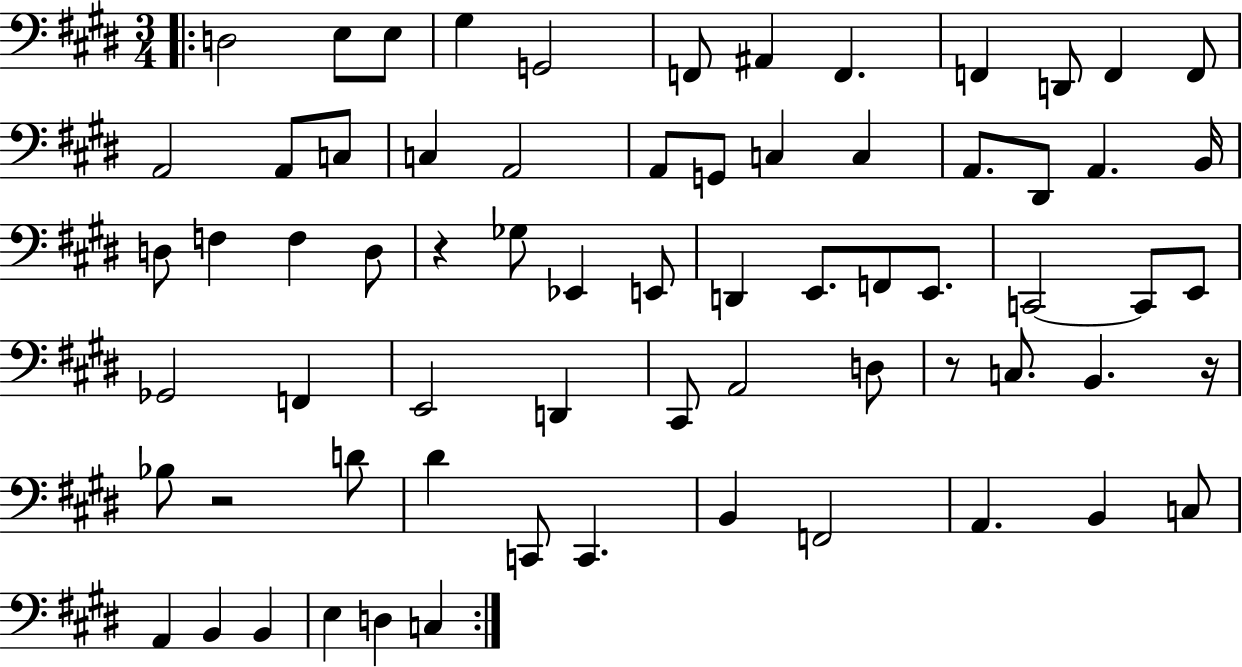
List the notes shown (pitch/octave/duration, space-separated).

D3/h E3/e E3/e G#3/q G2/h F2/e A#2/q F2/q. F2/q D2/e F2/q F2/e A2/h A2/e C3/e C3/q A2/h A2/e G2/e C3/q C3/q A2/e. D#2/e A2/q. B2/s D3/e F3/q F3/q D3/e R/q Gb3/e Eb2/q E2/e D2/q E2/e. F2/e E2/e. C2/h C2/e E2/e Gb2/h F2/q E2/h D2/q C#2/e A2/h D3/e R/e C3/e. B2/q. R/s Bb3/e R/h D4/e D#4/q C2/e C2/q. B2/q F2/h A2/q. B2/q C3/e A2/q B2/q B2/q E3/q D3/q C3/q